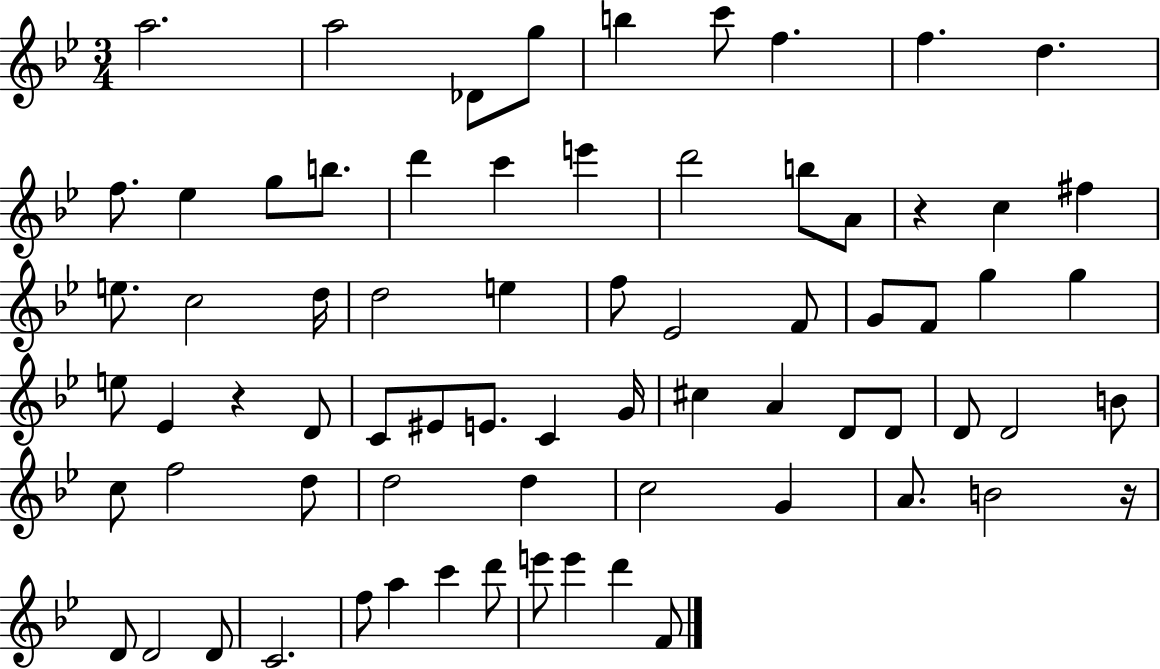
{
  \clef treble
  \numericTimeSignature
  \time 3/4
  \key bes \major
  a''2. | a''2 des'8 g''8 | b''4 c'''8 f''4. | f''4. d''4. | \break f''8. ees''4 g''8 b''8. | d'''4 c'''4 e'''4 | d'''2 b''8 a'8 | r4 c''4 fis''4 | \break e''8. c''2 d''16 | d''2 e''4 | f''8 ees'2 f'8 | g'8 f'8 g''4 g''4 | \break e''8 ees'4 r4 d'8 | c'8 eis'8 e'8. c'4 g'16 | cis''4 a'4 d'8 d'8 | d'8 d'2 b'8 | \break c''8 f''2 d''8 | d''2 d''4 | c''2 g'4 | a'8. b'2 r16 | \break d'8 d'2 d'8 | c'2. | f''8 a''4 c'''4 d'''8 | e'''8 e'''4 d'''4 f'8 | \break \bar "|."
}